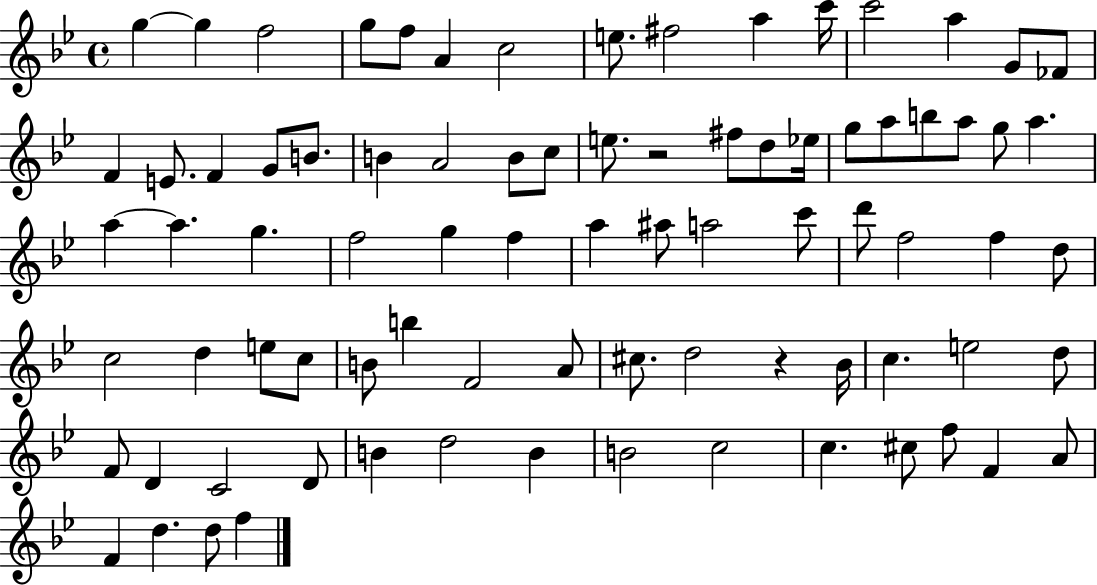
G5/q G5/q F5/h G5/e F5/e A4/q C5/h E5/e. F#5/h A5/q C6/s C6/h A5/q G4/e Fb4/e F4/q E4/e. F4/q G4/e B4/e. B4/q A4/h B4/e C5/e E5/e. R/h F#5/e D5/e Eb5/s G5/e A5/e B5/e A5/e G5/e A5/q. A5/q A5/q. G5/q. F5/h G5/q F5/q A5/q A#5/e A5/h C6/e D6/e F5/h F5/q D5/e C5/h D5/q E5/e C5/e B4/e B5/q F4/h A4/e C#5/e. D5/h R/q Bb4/s C5/q. E5/h D5/e F4/e D4/q C4/h D4/e B4/q D5/h B4/q B4/h C5/h C5/q. C#5/e F5/e F4/q A4/e F4/q D5/q. D5/e F5/q